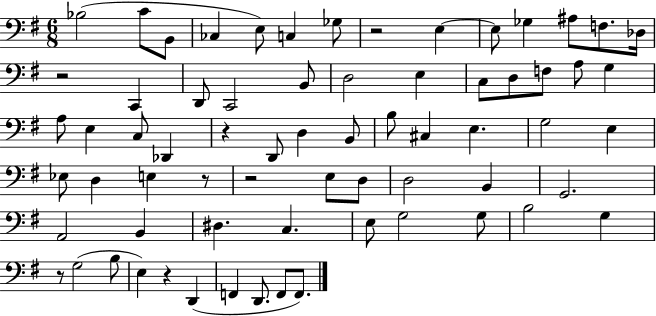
{
  \clef bass
  \numericTimeSignature
  \time 6/8
  \key g \major
  bes2( c'8 b,8 | ces4 e8) c4 ges8 | r2 e4~ | e8 ges4 ais8 f8. des16 | \break r2 c,4 | d,8 c,2 b,8 | d2 e4 | c8 d8 f8 a8 g4 | \break a8 e4 c8 des,4 | r4 d,8 d4 b,8 | b8 cis4 e4. | g2 e4 | \break ees8 d4 e4 r8 | r2 e8 d8 | d2 b,4 | g,2. | \break a,2 b,4 | dis4. c4. | e8 g2 g8 | b2 g4 | \break r8 g2( b8 | e4) r4 d,4( | f,4 d,8. f,8 f,8.) | \bar "|."
}